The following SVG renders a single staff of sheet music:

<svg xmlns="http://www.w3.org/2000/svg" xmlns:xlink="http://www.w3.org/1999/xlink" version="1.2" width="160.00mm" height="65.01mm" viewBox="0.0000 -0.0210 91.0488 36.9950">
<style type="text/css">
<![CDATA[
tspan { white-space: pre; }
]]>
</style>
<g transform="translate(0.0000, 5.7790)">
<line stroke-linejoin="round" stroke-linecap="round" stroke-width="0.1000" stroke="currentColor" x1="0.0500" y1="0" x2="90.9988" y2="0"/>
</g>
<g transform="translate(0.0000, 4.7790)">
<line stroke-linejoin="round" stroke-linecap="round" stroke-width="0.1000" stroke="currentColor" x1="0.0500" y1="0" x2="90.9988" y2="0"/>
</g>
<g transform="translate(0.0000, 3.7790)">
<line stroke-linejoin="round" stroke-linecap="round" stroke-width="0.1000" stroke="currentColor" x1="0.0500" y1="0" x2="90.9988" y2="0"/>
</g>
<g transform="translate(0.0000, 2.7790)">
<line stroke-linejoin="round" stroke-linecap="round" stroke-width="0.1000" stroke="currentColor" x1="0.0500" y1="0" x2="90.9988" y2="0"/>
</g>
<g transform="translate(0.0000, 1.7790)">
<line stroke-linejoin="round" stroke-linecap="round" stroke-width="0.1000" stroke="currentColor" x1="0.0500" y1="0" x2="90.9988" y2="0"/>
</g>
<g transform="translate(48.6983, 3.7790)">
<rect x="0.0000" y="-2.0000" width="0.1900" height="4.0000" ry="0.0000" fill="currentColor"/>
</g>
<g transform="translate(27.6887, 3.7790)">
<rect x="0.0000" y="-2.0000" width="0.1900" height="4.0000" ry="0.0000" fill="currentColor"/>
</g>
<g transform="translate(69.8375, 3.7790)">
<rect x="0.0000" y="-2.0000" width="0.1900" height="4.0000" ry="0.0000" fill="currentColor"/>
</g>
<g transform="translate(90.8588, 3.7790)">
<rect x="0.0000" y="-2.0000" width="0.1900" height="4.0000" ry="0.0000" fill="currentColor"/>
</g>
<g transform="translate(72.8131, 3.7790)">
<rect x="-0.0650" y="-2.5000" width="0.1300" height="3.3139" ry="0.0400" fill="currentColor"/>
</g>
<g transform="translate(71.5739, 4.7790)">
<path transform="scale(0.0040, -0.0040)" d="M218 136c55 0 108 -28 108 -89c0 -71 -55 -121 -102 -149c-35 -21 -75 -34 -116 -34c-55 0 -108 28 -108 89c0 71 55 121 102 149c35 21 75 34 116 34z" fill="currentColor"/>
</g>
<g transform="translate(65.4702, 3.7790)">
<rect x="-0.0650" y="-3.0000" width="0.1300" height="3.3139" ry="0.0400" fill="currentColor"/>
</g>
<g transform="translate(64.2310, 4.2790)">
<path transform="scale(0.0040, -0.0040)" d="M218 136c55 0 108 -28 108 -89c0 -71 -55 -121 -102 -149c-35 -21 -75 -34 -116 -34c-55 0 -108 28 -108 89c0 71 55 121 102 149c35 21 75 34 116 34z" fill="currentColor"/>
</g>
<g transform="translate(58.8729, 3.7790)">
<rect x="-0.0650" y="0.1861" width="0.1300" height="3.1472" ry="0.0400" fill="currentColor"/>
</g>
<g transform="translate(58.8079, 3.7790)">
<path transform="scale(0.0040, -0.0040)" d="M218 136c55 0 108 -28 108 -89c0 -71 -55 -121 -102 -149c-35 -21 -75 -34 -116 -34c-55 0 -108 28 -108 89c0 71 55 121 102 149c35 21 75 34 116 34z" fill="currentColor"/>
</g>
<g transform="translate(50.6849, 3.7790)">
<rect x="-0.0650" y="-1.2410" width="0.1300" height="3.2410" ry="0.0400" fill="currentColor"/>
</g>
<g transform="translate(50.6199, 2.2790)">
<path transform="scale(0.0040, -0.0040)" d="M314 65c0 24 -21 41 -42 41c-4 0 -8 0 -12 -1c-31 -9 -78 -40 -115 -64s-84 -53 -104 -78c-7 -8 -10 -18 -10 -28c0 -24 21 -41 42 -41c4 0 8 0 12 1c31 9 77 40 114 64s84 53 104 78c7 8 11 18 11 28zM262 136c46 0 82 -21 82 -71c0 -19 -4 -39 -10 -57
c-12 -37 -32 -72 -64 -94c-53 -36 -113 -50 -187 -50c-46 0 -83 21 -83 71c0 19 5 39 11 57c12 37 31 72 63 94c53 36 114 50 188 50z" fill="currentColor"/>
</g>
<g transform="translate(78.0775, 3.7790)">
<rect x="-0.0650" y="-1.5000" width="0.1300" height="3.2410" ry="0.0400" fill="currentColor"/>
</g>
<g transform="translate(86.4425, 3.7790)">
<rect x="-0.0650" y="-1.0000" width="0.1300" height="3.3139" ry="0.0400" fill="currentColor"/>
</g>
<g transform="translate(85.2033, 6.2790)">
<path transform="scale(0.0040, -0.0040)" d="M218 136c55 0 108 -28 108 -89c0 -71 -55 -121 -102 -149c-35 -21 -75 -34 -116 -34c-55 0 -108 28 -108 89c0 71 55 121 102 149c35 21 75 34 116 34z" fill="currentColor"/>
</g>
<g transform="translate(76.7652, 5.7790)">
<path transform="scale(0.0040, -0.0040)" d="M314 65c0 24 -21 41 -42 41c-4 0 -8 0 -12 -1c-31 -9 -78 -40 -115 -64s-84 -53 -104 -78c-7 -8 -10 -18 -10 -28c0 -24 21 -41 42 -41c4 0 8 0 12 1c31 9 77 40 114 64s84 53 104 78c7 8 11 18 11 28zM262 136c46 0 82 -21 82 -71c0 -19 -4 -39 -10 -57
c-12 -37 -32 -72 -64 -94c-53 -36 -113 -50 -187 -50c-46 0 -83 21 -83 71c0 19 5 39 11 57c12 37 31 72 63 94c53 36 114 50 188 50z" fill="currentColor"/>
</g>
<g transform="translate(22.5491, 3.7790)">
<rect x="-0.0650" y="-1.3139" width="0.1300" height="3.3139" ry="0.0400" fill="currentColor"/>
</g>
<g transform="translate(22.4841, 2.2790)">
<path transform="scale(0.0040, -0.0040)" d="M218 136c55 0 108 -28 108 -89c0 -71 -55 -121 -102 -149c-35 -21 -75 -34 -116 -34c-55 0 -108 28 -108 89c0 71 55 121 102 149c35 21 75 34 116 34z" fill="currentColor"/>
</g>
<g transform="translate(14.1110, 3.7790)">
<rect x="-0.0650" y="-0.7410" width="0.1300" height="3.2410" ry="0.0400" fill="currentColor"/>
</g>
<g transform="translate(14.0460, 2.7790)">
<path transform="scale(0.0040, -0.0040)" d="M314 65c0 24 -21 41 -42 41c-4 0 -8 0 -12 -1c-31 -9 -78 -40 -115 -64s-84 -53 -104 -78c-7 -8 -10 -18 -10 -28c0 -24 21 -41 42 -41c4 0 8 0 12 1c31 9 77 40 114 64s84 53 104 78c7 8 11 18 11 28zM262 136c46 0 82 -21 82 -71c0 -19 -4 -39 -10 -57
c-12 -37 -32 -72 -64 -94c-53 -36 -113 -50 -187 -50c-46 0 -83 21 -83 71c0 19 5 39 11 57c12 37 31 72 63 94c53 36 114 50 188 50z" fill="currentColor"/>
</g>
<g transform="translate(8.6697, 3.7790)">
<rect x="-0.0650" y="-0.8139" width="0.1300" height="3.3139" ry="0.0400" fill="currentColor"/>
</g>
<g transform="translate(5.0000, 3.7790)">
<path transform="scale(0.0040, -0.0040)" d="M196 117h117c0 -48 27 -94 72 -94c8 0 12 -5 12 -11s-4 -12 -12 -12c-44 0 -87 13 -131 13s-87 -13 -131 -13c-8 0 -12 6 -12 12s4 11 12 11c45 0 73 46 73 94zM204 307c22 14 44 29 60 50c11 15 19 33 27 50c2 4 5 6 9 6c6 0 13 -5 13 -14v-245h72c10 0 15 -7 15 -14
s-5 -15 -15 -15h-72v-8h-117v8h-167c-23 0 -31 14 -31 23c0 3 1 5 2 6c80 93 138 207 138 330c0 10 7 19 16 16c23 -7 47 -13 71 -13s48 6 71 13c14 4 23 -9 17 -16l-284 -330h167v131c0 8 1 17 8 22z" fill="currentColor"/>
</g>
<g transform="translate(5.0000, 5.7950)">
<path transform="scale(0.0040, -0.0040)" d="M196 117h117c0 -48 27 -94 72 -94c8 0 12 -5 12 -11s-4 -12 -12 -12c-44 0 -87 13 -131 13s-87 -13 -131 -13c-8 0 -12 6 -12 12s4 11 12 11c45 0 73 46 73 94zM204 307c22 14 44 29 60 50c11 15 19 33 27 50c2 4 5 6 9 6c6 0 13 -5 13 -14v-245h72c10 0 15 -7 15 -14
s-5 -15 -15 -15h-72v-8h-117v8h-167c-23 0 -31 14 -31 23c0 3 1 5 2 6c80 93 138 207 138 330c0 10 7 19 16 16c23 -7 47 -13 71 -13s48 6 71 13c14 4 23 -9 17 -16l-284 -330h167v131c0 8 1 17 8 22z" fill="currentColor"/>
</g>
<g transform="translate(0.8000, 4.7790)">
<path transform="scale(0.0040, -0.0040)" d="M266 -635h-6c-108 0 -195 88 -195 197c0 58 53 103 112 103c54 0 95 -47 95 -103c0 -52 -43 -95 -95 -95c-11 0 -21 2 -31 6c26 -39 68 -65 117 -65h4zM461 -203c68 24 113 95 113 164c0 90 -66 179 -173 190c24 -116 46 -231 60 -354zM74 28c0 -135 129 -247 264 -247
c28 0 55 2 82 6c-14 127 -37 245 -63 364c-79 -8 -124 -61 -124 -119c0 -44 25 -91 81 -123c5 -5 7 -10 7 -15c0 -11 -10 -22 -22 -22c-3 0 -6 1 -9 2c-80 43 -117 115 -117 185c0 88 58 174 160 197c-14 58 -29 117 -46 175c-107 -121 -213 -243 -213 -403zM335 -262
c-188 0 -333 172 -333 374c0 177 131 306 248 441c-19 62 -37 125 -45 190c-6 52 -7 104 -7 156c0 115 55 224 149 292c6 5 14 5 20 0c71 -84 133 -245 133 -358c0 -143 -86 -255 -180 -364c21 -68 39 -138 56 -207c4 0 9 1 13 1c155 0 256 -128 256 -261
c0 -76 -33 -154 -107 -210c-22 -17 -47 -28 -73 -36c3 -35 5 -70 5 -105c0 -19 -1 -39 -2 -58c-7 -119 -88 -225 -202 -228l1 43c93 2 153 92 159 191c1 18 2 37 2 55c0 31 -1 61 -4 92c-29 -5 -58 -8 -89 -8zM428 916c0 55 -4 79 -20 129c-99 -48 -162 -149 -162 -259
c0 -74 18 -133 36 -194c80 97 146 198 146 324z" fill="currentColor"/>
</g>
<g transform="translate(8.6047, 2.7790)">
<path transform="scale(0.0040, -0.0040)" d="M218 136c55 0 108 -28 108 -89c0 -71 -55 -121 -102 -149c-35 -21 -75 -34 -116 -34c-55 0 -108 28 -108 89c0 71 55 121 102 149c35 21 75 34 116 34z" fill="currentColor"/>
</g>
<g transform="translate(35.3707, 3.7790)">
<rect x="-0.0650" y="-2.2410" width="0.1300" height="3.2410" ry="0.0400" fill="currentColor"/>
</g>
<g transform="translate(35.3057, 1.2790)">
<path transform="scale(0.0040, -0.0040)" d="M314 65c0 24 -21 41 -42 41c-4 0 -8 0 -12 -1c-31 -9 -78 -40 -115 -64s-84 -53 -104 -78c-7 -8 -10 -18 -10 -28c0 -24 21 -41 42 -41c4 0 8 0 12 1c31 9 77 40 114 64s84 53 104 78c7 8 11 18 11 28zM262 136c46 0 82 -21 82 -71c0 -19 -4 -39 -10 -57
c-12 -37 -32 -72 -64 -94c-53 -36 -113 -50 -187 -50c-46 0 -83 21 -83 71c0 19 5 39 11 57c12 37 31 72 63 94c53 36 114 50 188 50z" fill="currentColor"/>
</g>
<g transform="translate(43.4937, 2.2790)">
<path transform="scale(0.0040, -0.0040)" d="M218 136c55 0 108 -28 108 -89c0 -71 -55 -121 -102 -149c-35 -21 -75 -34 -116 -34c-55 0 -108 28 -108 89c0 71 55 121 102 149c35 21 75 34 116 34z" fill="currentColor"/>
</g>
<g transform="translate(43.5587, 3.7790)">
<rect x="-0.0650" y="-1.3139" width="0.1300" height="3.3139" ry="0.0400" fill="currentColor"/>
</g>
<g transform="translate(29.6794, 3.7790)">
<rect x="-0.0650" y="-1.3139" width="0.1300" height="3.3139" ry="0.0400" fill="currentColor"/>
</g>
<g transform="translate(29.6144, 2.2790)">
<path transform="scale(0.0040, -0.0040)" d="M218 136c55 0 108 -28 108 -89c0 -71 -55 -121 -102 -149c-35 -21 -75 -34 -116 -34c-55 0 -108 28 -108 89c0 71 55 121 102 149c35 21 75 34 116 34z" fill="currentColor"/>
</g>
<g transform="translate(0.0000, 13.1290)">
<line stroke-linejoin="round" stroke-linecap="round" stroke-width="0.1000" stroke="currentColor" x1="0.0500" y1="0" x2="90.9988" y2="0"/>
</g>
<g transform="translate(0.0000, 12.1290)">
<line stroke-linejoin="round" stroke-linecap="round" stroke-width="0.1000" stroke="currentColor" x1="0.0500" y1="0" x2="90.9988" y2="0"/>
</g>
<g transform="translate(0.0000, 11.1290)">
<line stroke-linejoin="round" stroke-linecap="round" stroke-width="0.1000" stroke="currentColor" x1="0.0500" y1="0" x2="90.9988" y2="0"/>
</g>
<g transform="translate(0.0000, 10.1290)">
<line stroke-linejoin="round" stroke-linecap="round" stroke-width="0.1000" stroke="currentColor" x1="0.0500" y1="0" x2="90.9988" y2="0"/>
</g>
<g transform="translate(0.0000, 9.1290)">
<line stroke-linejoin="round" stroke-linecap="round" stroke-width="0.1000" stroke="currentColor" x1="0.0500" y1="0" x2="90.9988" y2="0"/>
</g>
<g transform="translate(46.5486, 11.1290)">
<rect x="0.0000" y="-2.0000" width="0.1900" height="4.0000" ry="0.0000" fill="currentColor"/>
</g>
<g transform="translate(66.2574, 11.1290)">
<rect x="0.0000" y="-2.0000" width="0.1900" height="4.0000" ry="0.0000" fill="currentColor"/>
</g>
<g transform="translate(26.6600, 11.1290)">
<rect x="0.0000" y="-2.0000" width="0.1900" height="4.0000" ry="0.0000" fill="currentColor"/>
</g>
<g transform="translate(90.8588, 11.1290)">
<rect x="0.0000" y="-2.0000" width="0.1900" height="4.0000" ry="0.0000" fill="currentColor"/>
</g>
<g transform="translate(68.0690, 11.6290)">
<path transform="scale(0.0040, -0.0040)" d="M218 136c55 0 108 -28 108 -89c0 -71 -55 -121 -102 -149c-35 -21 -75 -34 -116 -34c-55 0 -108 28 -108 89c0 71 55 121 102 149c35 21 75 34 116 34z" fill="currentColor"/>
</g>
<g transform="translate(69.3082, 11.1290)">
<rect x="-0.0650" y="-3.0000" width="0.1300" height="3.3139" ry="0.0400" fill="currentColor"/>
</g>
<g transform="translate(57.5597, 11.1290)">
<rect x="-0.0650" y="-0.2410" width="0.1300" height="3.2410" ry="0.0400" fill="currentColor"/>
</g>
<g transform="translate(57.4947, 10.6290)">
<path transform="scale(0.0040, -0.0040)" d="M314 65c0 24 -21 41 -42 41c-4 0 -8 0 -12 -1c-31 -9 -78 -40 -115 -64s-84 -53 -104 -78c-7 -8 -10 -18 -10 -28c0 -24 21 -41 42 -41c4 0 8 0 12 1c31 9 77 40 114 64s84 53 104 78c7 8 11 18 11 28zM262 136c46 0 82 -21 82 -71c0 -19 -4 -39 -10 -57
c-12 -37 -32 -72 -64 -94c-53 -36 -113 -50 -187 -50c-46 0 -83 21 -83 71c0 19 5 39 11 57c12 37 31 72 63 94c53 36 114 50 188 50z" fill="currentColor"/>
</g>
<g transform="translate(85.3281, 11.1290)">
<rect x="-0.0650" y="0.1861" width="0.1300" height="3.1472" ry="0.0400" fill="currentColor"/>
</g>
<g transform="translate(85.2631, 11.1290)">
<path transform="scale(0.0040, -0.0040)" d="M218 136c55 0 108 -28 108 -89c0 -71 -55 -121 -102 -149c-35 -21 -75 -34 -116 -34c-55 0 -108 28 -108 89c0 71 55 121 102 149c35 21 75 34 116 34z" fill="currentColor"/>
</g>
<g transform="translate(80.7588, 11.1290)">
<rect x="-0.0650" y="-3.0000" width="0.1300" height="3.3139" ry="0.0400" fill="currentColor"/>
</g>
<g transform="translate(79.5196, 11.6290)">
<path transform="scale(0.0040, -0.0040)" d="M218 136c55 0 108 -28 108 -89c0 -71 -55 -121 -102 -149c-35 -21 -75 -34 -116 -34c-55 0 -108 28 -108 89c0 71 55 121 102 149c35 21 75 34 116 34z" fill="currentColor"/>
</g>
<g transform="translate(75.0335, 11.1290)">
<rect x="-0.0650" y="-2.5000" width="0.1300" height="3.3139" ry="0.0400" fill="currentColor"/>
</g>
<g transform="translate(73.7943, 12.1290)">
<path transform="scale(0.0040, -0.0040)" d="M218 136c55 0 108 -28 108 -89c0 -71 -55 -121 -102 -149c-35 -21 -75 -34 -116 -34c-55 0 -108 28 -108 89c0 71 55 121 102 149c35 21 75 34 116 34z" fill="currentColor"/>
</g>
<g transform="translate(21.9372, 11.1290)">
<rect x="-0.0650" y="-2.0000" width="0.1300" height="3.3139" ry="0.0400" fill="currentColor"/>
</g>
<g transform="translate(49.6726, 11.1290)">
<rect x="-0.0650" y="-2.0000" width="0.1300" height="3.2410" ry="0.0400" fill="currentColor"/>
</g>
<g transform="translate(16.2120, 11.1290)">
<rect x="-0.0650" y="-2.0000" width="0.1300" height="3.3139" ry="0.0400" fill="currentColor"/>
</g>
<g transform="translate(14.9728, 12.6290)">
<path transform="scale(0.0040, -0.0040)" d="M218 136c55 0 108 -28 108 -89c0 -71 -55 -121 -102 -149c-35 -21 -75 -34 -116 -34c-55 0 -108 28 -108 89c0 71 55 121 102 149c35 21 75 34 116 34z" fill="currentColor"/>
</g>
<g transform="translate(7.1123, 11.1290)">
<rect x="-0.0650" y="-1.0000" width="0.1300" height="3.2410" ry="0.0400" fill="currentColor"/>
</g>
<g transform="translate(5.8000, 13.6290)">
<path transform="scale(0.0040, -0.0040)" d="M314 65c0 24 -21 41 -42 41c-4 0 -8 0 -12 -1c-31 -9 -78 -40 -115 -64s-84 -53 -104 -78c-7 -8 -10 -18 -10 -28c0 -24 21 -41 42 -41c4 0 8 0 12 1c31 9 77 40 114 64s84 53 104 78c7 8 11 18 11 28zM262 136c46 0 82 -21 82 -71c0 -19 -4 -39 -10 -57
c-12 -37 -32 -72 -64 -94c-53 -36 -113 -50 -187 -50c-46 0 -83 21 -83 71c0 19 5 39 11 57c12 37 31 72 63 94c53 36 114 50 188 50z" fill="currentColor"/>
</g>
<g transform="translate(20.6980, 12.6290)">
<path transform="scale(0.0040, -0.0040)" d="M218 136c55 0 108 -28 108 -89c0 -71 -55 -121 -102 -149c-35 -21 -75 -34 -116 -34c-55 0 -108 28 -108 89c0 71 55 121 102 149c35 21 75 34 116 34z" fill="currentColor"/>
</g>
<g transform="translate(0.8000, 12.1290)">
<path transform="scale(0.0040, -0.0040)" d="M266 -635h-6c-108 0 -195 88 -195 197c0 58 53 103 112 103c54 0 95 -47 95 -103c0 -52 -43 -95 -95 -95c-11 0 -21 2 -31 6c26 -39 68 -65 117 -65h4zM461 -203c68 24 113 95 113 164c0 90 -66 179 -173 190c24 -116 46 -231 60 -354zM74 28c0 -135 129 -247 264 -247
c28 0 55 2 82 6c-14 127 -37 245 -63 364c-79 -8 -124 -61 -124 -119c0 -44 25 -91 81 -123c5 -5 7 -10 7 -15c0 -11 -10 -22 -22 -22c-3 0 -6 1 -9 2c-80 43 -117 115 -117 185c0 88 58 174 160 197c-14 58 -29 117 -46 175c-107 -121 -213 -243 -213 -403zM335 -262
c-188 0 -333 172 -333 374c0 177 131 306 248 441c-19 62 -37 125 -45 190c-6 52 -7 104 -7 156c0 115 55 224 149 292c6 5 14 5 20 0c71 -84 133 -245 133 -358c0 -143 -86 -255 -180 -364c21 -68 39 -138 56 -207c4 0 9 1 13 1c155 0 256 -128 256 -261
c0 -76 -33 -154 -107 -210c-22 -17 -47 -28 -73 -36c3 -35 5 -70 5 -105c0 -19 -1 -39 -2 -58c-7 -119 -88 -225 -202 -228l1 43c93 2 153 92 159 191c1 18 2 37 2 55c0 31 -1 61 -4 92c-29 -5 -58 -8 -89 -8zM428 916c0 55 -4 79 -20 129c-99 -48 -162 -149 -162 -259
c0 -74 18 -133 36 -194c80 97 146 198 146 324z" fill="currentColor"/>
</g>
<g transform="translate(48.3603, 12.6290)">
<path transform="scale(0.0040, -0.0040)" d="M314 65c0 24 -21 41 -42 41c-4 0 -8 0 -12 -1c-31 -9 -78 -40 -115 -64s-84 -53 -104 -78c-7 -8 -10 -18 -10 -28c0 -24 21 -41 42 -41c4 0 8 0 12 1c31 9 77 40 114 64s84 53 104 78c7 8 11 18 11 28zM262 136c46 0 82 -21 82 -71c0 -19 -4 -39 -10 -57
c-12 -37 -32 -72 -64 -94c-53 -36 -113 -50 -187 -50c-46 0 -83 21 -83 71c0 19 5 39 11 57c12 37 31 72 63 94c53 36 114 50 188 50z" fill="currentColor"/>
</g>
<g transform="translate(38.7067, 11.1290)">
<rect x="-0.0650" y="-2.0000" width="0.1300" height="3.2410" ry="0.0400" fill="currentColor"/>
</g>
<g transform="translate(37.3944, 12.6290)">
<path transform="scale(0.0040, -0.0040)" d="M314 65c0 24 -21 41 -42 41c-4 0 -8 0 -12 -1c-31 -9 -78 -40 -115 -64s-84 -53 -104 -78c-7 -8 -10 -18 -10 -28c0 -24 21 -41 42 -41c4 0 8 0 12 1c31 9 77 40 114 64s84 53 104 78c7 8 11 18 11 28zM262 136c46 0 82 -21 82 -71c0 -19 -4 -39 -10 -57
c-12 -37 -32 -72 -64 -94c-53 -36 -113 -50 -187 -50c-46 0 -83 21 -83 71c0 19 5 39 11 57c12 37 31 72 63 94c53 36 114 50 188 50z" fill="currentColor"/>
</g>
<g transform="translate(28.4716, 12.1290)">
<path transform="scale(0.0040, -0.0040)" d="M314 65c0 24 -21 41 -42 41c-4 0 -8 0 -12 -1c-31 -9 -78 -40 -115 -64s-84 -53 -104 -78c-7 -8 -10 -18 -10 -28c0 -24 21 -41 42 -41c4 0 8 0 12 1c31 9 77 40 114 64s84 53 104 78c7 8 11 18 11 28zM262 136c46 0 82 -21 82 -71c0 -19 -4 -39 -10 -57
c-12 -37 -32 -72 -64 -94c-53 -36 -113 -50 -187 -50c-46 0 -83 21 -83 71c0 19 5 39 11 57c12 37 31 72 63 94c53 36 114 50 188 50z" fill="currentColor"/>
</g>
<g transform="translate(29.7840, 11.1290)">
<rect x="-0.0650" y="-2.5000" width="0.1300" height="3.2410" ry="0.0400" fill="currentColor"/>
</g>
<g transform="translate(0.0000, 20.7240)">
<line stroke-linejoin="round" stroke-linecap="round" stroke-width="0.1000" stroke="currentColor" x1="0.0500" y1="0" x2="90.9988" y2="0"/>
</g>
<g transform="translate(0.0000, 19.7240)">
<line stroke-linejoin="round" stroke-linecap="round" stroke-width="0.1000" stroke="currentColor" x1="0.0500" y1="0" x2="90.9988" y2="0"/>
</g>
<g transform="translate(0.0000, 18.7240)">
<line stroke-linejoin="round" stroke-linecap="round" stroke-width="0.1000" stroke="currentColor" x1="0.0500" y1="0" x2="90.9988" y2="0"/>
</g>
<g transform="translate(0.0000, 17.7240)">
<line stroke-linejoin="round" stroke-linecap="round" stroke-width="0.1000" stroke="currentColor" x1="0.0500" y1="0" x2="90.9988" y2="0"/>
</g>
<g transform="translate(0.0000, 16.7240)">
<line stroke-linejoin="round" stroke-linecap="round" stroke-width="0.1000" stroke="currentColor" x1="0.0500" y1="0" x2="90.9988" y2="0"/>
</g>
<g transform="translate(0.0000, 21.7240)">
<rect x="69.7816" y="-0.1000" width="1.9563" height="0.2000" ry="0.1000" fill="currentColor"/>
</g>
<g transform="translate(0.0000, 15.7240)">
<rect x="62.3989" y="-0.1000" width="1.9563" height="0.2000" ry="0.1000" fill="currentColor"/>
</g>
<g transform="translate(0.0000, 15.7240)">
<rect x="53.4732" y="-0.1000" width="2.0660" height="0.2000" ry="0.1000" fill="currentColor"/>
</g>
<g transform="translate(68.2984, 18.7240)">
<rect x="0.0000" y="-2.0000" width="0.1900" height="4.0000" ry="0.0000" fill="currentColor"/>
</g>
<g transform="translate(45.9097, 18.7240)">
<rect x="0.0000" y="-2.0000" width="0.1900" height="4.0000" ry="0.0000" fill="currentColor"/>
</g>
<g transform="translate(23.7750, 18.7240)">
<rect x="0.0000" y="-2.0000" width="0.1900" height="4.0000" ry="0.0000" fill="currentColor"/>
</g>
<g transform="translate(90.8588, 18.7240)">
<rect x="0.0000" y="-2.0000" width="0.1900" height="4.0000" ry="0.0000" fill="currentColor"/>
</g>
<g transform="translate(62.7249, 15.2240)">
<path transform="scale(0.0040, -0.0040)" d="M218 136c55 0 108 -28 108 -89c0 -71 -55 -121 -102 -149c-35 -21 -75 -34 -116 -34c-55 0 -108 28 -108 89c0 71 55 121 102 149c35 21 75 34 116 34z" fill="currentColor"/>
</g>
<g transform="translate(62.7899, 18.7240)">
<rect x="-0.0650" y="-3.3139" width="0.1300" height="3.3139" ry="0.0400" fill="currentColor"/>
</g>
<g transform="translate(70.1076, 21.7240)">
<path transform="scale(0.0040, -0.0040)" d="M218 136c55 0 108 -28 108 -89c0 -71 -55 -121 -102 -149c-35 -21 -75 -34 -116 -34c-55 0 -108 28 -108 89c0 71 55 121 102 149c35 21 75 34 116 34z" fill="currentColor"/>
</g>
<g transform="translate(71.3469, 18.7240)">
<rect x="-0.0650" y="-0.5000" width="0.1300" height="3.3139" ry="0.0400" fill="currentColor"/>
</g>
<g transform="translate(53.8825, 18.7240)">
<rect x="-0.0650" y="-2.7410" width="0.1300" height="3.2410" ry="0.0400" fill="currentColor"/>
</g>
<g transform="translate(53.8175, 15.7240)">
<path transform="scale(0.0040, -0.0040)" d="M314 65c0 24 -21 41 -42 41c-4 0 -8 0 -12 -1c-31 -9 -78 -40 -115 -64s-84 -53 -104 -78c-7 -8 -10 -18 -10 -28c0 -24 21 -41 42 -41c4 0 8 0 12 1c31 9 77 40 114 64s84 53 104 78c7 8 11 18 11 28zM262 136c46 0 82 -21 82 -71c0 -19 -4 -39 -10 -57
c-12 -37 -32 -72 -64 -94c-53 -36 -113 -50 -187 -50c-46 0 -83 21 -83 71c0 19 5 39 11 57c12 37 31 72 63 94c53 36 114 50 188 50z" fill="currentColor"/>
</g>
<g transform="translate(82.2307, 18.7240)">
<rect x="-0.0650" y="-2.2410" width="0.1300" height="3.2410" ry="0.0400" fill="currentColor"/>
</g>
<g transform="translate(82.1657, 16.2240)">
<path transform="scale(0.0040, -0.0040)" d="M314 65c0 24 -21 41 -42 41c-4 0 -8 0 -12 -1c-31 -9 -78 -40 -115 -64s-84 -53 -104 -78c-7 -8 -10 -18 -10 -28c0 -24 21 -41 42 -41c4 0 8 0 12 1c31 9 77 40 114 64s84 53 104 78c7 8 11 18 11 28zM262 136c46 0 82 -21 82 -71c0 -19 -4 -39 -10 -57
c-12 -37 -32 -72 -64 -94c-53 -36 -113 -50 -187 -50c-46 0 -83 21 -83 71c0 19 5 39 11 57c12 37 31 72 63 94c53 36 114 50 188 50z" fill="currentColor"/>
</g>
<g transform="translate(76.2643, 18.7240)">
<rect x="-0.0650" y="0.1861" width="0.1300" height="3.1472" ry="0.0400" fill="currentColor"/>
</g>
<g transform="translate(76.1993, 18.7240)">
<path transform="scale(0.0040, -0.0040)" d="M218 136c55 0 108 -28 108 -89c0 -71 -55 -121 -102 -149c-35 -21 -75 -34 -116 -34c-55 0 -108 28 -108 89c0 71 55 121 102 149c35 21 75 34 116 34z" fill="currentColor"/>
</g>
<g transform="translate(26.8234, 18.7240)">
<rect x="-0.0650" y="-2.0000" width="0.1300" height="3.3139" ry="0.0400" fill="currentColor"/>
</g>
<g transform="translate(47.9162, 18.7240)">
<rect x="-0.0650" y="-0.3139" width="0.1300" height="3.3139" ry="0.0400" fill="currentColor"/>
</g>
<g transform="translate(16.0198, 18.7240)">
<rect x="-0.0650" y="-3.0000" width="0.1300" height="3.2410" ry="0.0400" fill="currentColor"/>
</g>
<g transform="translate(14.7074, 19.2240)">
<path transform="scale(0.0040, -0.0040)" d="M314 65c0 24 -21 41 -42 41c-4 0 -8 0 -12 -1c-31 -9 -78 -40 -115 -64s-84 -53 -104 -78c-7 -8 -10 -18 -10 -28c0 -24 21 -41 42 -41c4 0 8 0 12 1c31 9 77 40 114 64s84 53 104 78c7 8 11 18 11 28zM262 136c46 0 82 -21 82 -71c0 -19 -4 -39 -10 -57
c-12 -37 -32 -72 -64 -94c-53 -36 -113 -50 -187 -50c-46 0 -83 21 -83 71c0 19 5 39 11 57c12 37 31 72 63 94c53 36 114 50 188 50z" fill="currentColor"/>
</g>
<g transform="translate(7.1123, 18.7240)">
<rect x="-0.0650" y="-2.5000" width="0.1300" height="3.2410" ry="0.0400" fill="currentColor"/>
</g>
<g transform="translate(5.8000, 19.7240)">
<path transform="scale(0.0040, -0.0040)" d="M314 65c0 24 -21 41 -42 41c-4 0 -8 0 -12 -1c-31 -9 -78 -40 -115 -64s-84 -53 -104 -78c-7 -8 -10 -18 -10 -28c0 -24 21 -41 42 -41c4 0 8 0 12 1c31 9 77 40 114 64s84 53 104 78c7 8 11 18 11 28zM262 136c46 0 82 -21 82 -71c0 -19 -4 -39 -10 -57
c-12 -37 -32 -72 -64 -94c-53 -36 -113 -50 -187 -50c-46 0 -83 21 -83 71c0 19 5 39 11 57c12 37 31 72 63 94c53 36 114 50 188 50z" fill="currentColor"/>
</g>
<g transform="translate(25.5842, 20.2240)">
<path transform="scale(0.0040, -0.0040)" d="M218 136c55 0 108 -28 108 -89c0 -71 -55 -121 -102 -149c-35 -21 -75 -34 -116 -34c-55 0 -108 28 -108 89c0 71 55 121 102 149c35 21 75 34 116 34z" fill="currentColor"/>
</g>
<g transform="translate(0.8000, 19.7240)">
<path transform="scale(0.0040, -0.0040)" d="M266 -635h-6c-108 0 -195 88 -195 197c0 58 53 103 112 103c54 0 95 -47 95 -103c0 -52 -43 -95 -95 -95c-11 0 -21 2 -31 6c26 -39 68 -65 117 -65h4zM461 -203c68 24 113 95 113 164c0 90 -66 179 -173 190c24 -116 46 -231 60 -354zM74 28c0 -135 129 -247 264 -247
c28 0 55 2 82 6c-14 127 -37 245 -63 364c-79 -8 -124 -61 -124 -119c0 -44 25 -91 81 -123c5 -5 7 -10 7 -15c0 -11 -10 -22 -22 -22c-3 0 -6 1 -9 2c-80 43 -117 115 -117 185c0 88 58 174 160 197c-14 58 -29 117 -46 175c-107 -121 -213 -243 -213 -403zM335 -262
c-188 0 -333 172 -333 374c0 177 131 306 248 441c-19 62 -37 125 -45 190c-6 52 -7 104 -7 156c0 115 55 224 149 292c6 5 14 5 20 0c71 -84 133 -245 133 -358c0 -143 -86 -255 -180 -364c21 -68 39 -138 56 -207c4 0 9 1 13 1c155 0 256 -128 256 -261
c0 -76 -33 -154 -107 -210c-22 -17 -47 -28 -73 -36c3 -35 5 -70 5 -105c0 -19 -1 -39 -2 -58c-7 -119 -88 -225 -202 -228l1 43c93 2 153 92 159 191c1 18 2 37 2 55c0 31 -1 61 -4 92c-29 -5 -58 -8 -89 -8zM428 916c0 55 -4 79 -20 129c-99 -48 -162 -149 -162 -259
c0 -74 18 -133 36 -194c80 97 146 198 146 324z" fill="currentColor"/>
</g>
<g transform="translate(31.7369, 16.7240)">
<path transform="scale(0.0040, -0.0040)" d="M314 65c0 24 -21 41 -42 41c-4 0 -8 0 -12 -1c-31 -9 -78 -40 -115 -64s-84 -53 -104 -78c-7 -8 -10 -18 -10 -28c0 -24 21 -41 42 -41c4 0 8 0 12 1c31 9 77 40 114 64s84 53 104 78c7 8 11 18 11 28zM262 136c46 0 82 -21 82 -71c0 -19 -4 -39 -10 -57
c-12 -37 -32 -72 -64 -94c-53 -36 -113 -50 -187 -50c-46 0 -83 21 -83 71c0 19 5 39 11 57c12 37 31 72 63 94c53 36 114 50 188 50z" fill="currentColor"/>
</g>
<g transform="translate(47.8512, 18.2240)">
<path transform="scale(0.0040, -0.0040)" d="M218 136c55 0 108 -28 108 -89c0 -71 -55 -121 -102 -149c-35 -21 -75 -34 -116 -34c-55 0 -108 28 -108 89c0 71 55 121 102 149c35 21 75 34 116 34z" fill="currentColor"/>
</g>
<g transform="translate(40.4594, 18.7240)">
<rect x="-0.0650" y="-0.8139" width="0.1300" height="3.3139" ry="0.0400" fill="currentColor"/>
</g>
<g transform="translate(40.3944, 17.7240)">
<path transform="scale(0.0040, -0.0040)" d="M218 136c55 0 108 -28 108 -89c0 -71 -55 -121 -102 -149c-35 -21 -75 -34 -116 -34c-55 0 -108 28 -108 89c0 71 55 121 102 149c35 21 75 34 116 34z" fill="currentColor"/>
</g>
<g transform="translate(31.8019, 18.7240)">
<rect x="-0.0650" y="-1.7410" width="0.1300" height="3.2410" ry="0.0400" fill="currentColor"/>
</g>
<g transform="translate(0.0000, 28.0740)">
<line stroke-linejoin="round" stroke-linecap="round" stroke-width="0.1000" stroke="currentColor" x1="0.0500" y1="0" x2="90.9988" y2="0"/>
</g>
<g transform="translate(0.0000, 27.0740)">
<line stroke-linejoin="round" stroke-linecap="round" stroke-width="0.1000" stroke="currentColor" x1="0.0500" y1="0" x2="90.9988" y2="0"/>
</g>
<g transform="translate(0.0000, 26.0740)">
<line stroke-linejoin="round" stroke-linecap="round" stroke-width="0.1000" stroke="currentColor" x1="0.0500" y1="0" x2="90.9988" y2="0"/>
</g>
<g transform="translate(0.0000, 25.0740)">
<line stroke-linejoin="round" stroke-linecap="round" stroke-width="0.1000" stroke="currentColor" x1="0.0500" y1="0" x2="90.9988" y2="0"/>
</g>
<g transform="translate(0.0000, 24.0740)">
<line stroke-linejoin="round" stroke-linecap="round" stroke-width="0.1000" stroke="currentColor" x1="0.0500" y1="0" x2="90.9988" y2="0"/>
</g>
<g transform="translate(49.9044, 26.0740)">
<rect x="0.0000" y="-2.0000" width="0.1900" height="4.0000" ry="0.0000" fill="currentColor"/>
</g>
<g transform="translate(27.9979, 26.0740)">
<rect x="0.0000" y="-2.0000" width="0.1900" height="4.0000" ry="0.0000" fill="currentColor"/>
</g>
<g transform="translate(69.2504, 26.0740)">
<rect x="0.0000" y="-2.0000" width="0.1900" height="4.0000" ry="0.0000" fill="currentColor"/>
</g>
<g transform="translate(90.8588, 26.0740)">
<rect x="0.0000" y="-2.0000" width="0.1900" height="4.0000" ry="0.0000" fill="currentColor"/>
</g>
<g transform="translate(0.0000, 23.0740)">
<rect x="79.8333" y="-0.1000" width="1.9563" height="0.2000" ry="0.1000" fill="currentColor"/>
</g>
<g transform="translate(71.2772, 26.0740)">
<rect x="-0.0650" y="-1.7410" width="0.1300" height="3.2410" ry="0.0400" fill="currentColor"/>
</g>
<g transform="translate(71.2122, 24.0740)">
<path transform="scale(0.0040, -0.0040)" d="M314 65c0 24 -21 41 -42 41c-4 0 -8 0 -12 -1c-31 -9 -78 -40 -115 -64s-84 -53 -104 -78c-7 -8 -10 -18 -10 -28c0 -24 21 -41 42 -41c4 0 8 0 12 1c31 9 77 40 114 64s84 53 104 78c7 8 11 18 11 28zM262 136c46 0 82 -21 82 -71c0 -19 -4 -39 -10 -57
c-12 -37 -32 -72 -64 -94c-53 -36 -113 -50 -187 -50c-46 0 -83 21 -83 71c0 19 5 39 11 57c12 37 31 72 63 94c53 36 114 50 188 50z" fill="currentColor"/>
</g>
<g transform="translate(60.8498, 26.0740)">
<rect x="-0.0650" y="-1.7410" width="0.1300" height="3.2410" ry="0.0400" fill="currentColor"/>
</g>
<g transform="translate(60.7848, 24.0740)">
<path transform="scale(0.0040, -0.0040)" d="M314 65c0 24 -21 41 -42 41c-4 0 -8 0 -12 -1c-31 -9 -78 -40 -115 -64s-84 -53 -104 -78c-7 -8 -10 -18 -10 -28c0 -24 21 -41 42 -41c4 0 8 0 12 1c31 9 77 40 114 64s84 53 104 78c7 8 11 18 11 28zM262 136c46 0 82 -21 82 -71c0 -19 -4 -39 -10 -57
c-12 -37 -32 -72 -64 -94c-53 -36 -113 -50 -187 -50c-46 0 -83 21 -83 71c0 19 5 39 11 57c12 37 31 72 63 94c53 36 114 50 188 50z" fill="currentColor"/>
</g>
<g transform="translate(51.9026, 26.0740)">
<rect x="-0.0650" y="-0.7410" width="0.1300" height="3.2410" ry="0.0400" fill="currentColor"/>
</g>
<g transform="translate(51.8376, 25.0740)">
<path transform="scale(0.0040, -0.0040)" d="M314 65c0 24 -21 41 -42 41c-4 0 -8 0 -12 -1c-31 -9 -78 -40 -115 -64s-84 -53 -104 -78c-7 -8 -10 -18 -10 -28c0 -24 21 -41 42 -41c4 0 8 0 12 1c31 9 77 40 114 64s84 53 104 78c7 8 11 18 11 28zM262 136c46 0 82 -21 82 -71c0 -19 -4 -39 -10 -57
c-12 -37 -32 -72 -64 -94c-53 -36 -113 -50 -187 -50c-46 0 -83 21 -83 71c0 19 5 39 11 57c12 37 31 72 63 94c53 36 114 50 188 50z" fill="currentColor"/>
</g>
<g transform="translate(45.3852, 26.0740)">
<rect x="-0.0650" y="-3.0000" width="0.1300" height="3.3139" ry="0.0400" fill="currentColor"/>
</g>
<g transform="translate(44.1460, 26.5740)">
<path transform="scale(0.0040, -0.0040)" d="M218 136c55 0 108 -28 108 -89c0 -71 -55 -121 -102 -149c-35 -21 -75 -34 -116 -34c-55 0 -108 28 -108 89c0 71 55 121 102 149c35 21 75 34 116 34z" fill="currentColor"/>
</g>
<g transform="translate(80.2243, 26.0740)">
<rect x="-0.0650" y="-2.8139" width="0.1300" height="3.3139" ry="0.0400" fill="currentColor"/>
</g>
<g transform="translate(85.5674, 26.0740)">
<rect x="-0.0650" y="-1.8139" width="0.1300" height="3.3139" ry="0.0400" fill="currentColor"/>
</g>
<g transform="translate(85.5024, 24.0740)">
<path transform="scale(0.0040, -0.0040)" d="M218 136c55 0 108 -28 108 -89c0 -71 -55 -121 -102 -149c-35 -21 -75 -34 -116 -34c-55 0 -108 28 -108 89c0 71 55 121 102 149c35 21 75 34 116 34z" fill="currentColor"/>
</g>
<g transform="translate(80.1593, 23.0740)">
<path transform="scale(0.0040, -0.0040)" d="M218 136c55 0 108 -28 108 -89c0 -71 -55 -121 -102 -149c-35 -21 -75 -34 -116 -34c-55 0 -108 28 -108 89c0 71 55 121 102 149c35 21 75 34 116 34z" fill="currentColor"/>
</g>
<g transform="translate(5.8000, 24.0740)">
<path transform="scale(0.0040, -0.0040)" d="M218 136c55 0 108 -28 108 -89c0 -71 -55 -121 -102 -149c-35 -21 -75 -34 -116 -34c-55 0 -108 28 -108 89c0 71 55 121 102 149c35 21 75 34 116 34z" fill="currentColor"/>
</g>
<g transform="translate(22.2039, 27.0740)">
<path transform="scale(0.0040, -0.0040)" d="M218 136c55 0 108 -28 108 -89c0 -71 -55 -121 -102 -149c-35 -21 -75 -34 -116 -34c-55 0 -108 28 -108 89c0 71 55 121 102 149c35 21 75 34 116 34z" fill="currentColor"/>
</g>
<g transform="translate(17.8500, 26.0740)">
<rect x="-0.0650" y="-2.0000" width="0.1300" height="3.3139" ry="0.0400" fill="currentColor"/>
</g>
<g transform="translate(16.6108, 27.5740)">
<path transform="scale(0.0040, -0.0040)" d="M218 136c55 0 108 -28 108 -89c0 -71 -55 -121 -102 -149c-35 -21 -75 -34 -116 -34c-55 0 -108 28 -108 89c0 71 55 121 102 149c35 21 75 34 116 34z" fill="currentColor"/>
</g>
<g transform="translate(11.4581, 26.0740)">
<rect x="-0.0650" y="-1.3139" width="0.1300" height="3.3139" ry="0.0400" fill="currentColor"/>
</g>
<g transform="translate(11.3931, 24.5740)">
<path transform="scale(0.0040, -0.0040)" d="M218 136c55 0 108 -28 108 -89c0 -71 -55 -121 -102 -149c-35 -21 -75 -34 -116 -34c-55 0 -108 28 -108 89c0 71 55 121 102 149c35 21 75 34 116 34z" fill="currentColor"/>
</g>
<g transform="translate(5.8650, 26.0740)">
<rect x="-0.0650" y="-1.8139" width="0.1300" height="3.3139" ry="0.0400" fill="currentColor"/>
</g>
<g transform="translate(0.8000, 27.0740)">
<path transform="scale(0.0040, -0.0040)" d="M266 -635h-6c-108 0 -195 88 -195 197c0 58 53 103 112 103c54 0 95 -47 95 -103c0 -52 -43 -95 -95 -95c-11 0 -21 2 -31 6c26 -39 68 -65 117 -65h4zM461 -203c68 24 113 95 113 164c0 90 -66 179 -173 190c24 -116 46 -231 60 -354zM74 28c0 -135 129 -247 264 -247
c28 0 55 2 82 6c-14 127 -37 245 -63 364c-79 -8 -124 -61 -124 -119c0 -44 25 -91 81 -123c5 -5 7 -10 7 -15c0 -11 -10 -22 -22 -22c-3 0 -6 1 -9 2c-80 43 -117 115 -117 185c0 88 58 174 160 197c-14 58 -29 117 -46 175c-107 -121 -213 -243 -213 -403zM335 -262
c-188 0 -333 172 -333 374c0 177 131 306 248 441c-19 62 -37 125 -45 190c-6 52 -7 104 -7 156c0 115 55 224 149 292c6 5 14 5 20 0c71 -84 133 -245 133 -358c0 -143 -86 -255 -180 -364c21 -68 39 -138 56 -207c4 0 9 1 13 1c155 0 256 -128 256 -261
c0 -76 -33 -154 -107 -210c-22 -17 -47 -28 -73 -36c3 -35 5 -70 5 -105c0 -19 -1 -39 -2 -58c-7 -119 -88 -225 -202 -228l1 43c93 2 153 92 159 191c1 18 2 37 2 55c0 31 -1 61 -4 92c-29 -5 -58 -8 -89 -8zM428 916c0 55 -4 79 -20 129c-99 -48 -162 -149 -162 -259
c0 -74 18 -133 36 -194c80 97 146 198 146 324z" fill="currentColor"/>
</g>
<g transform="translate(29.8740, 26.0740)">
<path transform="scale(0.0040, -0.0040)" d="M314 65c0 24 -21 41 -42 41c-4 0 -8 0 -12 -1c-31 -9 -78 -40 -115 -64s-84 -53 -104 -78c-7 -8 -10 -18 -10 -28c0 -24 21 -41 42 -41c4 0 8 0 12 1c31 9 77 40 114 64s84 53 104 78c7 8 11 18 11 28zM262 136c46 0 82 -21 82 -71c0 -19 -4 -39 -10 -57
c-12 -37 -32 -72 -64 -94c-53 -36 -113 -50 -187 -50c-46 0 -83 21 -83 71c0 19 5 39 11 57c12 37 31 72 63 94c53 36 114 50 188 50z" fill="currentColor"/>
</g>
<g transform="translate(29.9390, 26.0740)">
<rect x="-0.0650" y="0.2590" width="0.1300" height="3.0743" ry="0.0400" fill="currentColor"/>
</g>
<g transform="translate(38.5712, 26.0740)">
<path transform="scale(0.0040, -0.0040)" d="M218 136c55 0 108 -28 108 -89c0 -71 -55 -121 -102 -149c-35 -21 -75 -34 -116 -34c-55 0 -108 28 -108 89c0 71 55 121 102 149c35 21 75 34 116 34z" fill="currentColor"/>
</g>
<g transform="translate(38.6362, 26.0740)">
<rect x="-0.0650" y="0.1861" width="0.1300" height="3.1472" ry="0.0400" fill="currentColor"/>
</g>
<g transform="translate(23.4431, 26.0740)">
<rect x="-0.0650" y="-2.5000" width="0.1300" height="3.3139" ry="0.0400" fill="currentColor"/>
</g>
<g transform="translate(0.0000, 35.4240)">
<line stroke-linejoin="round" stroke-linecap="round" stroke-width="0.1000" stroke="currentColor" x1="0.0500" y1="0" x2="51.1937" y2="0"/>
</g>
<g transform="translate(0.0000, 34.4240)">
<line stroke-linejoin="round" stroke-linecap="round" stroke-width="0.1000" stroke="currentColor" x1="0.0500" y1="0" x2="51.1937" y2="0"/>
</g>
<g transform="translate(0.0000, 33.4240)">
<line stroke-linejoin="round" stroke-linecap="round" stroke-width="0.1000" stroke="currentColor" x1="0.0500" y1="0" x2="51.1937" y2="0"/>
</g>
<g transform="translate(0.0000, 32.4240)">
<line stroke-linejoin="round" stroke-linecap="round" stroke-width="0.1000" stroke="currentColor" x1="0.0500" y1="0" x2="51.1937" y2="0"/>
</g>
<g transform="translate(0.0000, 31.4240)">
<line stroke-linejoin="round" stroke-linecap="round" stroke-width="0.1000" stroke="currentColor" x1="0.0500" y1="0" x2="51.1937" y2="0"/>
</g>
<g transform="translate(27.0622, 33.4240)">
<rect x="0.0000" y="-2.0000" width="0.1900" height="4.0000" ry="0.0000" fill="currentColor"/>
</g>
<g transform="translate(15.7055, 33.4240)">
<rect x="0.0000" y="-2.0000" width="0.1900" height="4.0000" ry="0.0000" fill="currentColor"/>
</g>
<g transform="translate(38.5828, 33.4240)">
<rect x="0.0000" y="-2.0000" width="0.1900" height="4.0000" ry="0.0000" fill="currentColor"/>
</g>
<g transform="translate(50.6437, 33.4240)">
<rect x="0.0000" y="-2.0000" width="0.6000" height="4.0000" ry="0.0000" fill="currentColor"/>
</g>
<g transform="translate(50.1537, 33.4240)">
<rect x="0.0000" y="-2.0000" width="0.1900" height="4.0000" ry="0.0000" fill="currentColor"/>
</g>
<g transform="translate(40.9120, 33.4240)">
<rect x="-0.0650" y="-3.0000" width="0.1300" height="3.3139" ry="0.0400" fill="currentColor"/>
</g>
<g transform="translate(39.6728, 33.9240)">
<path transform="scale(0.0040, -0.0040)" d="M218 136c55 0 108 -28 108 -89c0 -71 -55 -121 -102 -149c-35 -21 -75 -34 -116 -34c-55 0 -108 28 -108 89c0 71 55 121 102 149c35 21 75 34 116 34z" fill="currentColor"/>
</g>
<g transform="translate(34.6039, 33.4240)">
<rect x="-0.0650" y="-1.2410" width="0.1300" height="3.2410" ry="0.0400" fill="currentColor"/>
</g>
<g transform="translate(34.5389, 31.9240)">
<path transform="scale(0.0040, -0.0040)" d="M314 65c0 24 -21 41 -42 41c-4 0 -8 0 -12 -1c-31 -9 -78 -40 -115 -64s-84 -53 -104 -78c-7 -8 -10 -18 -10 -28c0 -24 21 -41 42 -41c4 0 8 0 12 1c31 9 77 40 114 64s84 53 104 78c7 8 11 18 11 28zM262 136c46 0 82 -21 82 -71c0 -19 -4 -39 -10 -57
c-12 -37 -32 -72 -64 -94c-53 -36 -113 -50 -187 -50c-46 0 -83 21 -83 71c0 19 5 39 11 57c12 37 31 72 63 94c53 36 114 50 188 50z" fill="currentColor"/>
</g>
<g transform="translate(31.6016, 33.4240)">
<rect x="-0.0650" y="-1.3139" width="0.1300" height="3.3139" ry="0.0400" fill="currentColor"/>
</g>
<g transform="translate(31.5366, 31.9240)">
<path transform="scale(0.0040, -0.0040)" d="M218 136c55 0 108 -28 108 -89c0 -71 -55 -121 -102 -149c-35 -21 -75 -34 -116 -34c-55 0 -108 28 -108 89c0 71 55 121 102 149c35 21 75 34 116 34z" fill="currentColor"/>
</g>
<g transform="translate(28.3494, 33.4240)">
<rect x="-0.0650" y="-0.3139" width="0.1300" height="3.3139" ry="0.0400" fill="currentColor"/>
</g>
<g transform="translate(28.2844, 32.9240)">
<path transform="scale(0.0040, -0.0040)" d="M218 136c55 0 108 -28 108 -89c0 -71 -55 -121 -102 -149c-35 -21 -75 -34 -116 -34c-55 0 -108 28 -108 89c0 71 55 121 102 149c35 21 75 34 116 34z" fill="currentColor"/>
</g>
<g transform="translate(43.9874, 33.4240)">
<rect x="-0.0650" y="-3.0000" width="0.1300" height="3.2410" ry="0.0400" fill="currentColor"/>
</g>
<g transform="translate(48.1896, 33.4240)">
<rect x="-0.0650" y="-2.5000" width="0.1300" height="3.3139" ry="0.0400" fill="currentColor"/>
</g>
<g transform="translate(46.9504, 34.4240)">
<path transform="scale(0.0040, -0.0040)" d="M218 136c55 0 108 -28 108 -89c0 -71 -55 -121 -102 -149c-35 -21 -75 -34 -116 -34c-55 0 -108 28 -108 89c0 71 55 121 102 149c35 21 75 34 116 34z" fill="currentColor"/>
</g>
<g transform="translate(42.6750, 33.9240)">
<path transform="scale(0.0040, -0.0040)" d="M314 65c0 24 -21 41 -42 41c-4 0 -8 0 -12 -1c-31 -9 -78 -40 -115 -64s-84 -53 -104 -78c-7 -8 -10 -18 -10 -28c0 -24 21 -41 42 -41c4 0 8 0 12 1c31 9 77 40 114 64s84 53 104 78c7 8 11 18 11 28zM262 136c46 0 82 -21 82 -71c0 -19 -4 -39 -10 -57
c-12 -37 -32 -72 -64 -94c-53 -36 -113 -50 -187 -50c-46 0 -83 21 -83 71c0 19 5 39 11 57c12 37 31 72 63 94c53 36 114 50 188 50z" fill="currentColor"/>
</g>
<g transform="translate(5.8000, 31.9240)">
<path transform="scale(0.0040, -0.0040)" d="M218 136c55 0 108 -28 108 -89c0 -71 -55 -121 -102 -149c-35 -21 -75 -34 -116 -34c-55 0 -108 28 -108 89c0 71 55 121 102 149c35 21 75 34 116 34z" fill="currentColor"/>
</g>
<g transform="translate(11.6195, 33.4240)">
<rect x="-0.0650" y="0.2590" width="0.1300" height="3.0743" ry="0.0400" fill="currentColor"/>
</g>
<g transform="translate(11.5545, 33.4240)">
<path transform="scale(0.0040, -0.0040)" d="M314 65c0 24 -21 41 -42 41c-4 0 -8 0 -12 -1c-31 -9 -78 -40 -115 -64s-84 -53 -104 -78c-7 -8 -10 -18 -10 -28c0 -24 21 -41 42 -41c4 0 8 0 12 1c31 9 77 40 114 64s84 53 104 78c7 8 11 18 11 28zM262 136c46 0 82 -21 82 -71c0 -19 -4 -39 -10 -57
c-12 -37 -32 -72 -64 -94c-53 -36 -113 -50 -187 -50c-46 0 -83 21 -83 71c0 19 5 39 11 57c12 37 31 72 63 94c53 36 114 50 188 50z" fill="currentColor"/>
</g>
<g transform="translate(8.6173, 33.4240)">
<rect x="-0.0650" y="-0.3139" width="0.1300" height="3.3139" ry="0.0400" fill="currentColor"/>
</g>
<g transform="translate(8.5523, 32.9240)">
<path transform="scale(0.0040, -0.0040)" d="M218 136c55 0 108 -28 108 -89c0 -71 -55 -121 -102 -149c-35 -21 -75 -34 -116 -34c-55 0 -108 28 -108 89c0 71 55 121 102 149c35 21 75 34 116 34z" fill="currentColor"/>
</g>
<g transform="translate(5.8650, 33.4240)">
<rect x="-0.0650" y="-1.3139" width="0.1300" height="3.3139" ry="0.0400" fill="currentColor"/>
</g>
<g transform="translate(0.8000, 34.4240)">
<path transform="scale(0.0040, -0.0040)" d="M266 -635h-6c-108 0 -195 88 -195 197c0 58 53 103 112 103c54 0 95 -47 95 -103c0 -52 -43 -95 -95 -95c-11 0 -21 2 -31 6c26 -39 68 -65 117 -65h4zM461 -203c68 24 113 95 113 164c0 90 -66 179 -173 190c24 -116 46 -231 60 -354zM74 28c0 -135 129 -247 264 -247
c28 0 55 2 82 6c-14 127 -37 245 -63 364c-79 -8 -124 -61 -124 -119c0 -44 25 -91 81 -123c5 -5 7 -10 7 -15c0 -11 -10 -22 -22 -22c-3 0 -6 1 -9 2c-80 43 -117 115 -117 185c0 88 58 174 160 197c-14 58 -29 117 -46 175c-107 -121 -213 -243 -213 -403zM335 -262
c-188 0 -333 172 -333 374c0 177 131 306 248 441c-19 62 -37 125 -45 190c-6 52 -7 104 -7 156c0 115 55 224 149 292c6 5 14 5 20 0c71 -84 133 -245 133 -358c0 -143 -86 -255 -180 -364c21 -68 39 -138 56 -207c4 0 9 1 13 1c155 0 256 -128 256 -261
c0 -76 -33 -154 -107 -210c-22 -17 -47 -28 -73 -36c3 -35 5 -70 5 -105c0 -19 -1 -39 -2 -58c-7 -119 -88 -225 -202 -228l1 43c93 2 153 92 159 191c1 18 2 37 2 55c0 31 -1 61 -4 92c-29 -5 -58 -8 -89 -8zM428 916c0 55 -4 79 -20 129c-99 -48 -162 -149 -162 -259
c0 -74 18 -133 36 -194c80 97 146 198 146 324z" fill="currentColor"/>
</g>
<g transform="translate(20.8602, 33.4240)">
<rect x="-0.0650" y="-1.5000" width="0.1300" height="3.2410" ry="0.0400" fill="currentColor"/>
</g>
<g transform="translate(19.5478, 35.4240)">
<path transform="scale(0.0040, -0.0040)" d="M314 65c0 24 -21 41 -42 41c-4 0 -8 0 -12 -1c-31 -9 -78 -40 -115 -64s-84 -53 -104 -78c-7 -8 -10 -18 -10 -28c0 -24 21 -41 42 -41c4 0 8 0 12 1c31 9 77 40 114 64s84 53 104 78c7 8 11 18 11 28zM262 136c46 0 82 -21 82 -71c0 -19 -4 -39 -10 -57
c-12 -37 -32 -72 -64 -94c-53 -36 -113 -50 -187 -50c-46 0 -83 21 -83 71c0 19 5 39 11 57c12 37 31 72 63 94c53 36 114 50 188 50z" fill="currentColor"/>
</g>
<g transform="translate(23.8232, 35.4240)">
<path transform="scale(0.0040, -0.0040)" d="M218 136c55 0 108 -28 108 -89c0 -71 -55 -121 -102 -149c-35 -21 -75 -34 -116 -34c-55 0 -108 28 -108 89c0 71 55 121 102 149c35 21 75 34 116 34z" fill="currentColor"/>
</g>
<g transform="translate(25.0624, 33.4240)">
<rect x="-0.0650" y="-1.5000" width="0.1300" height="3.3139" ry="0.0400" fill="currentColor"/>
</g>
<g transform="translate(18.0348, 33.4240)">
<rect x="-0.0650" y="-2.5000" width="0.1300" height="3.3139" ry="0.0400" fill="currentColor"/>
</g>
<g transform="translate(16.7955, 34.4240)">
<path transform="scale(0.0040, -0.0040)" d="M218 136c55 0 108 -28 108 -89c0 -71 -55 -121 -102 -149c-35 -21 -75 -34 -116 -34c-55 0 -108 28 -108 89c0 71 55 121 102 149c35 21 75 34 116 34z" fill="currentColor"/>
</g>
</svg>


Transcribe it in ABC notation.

X:1
T:
M:4/4
L:1/8
K:C
d2 d4 e2 | e2 g4 e2 | e4 B2 A2 | G2 E4 D2 |
D4 F2 F2 | G4 F4 | F4 c4 | A2 G2 A2 B2 |
G4 A4 | F2 f4 d2 | c2 a4 b2 | C2 B2 g4 |
f2 e2 F2 G2 | B4 B2 A2 | d4 f4 | f4 a2 f2 |
e2 c2 B4 | G2 E4 E2 | c2 e2 e4 | A2 A4 G2 |]